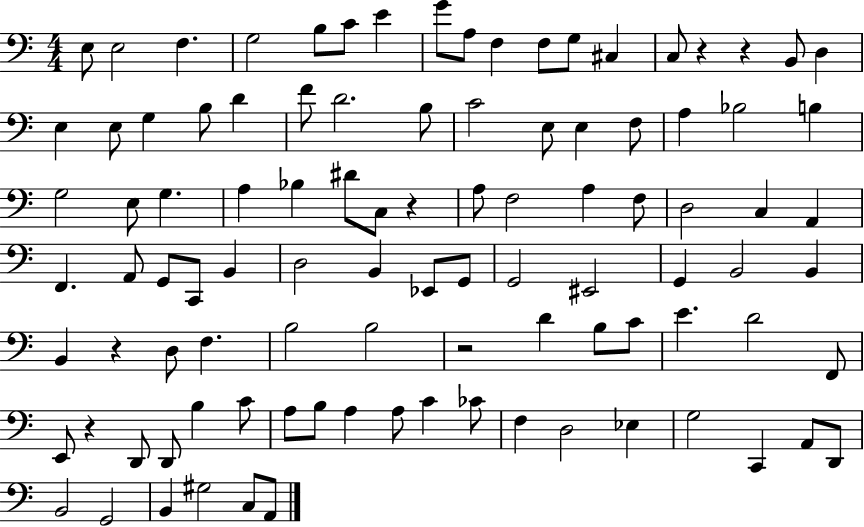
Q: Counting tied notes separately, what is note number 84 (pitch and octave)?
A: Eb3